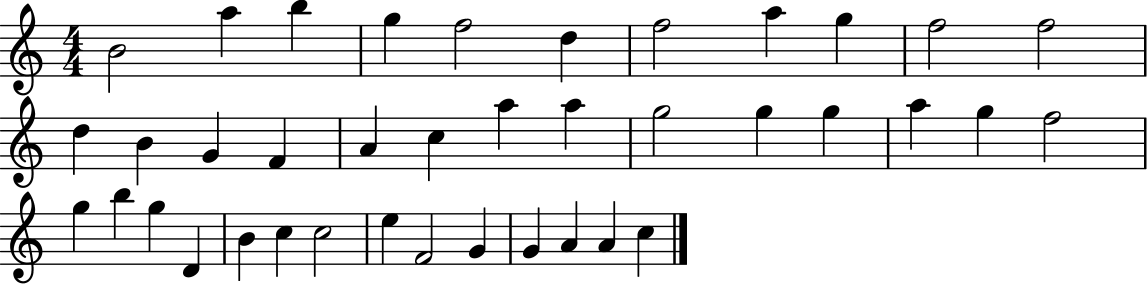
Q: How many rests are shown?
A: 0